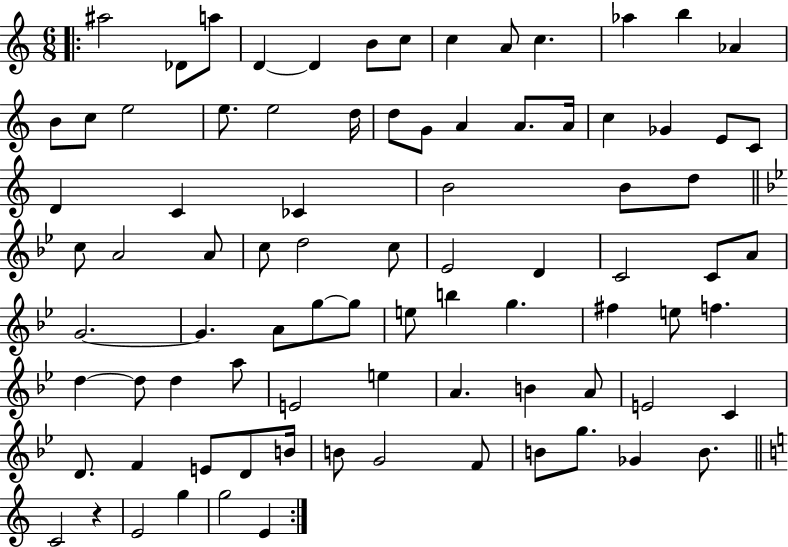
{
  \clef treble
  \numericTimeSignature
  \time 6/8
  \key c \major
  \repeat volta 2 { \bar ".|:" ais''2 des'8 a''8 | d'4~ d'4 b'8 c''8 | c''4 a'8 c''4. | aes''4 b''4 aes'4 | \break b'8 c''8 e''2 | e''8. e''2 d''16 | d''8 g'8 a'4 a'8. a'16 | c''4 ges'4 e'8 c'8 | \break d'4 c'4 ces'4 | b'2 b'8 d''8 | \bar "||" \break \key g \minor c''8 a'2 a'8 | c''8 d''2 c''8 | ees'2 d'4 | c'2 c'8 a'8 | \break g'2.~ | g'4. a'8 g''8~ g''8 | e''8 b''4 g''4. | fis''4 e''8 f''4. | \break d''4~ d''8 d''4 a''8 | e'2 e''4 | a'4. b'4 a'8 | e'2 c'4 | \break d'8. f'4 e'8 d'8 b'16 | b'8 g'2 f'8 | b'8 g''8. ges'4 b'8. | \bar "||" \break \key c \major c'2 r4 | e'2 g''4 | g''2 e'4 | }
}